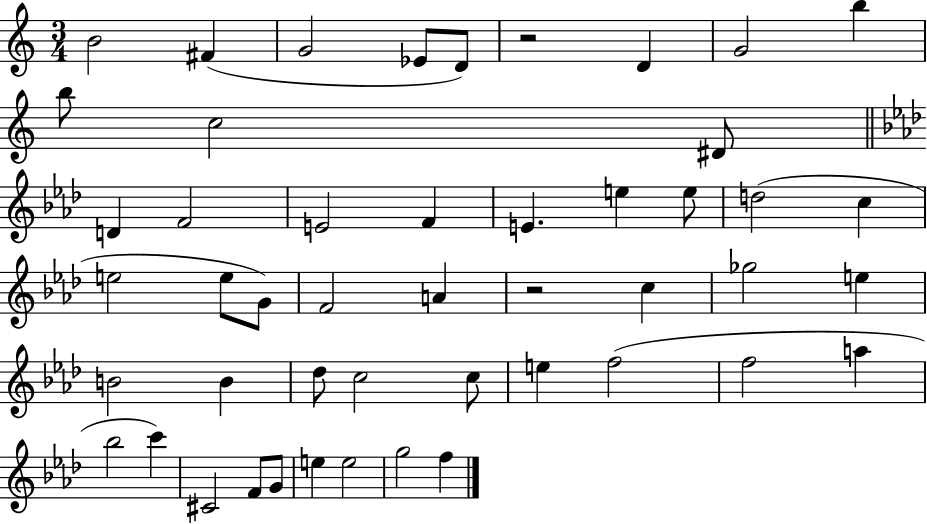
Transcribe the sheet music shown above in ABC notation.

X:1
T:
M:3/4
L:1/8
K:C
B4 (^F2 | G4 _E D) | z4 D2 | G4 b2 |
b c4 ^D ||
K:Ab
=D2 F4 | =E4 F2 | =E3 =e2 =e | (=d4 c2 |
=e4 =e G) | F4 =A2 | z4 c2 | _g4 =e2 |
=B4 =B2 | d c4 c | =e2 (f4 | f4 =a2 |
b4 c'2) | ^C4 F G | =e2 =e4 | g4 f2 |]